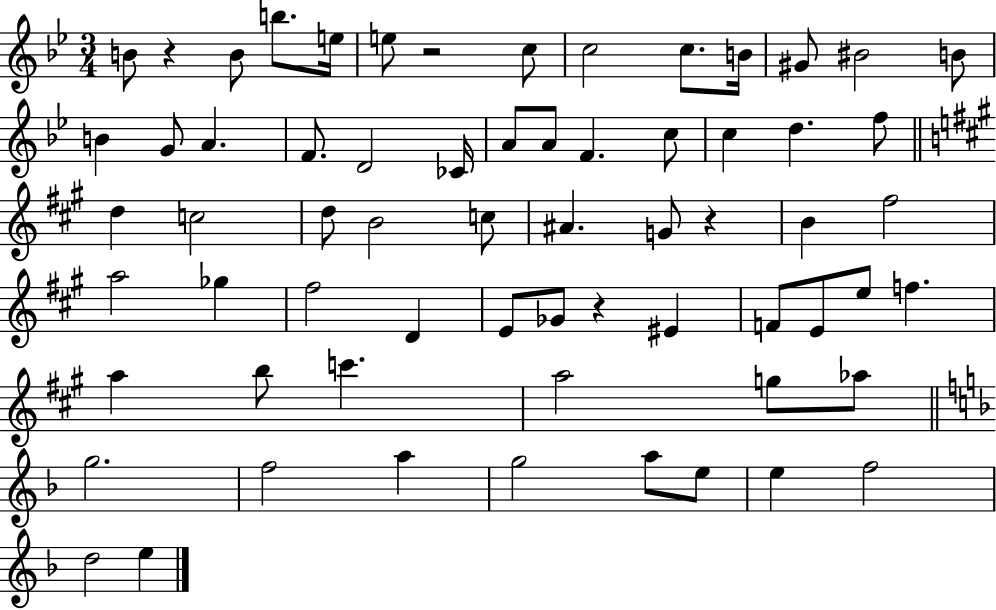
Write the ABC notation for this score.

X:1
T:
M:3/4
L:1/8
K:Bb
=B z2 =B =b3/2 =e/2 | =e z4 c | c4 c3/2 =B/2 | ^G ^B4 =B |
=B2 G A3 | F3/2 D4 _C/2 | A A F3 c | c2 d3 f ||
K:A
d2 =c4 | d B4 =c | ^A3 =G z2 | B2 f4 |
a4 _g2 | f4 D2 | E _G z2 ^E2 | =F E e =f3 |
a2 b =c'3 | a4 =g _a ||
K:F
g6 | f4 a2 | g4 a e | e2 f4 |
d4 e2 |]